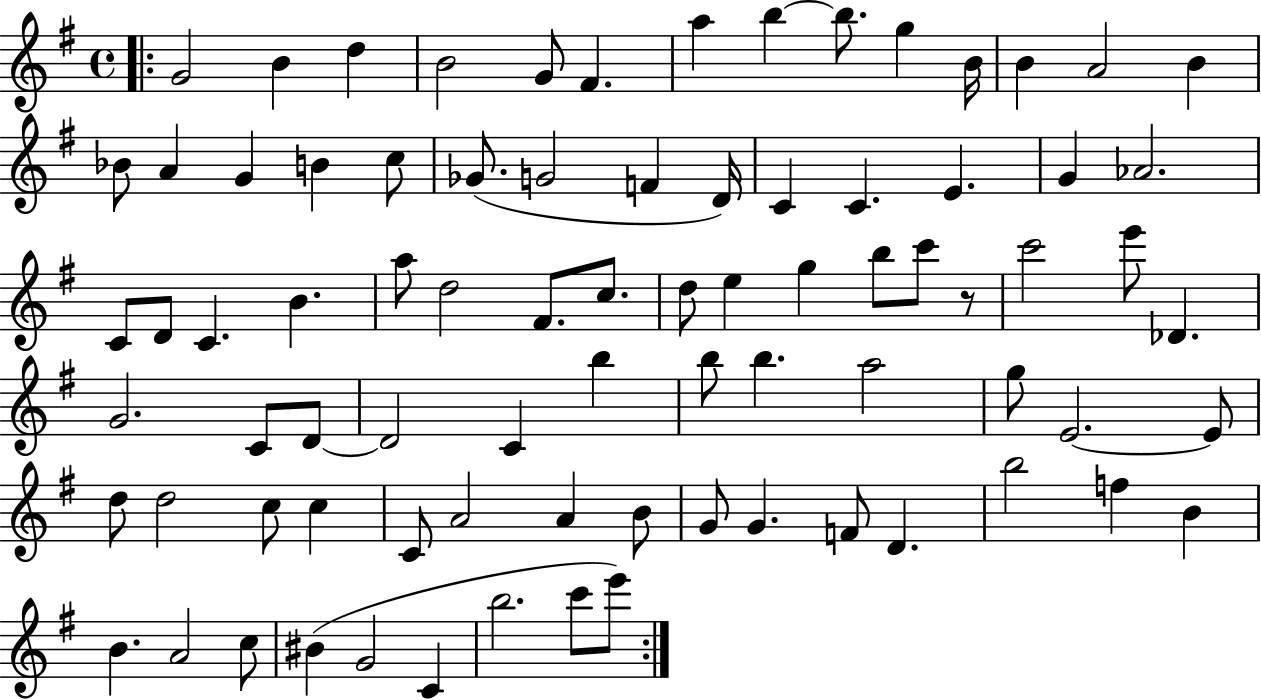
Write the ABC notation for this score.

X:1
T:
M:C
L:1/8
K:G
|: G4 B2 d2 | B4 G F3 | a2 b2- b3/2 g2 B/2 | B2 A4 B2 |
_B A2 G2 =B2 c | (_G3/2 =G4 =F2 D/2) | C2 C3 E3 | G2 _A6 |
C D C3 B3 | a d4 F3/2 c3/2 | d e2 g2 b c' z | c'4 e' _D3 |
G6 C D- | D4 C2 b2 | b b3 a4 | g E6- E |
d d4 c c2 | C A4 A2 B | G G3 =F D3 | b4 =f2 B2 |
B3 A4 c | (^B2 G4 C2 | b6 c' e') :|